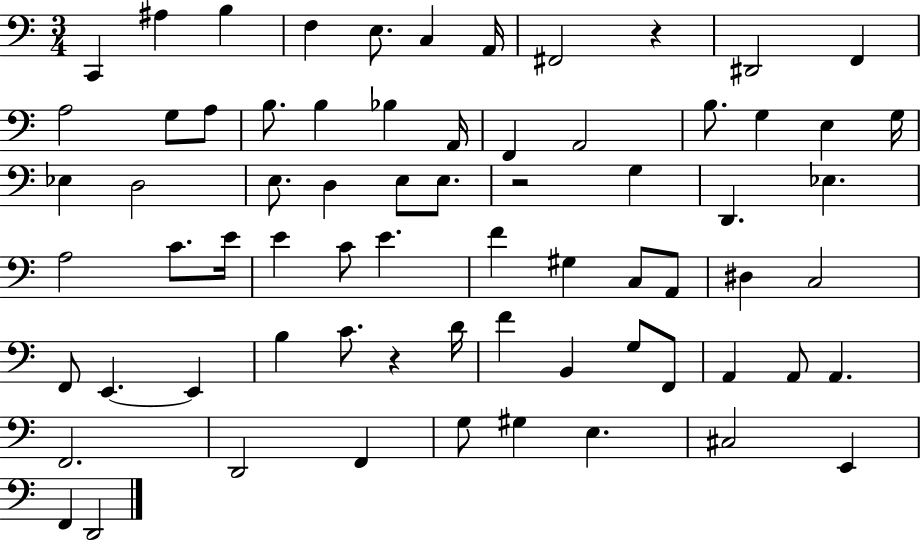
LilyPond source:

{
  \clef bass
  \numericTimeSignature
  \time 3/4
  \key c \major
  c,4 ais4 b4 | f4 e8. c4 a,16 | fis,2 r4 | dis,2 f,4 | \break a2 g8 a8 | b8. b4 bes4 a,16 | f,4 a,2 | b8. g4 e4 g16 | \break ees4 d2 | e8. d4 e8 e8. | r2 g4 | d,4. ees4. | \break a2 c'8. e'16 | e'4 c'8 e'4. | f'4 gis4 c8 a,8 | dis4 c2 | \break f,8 e,4.~ e,4 | b4 c'8. r4 d'16 | f'4 b,4 g8 f,8 | a,4 a,8 a,4. | \break f,2. | d,2 f,4 | g8 gis4 e4. | cis2 e,4 | \break f,4 d,2 | \bar "|."
}